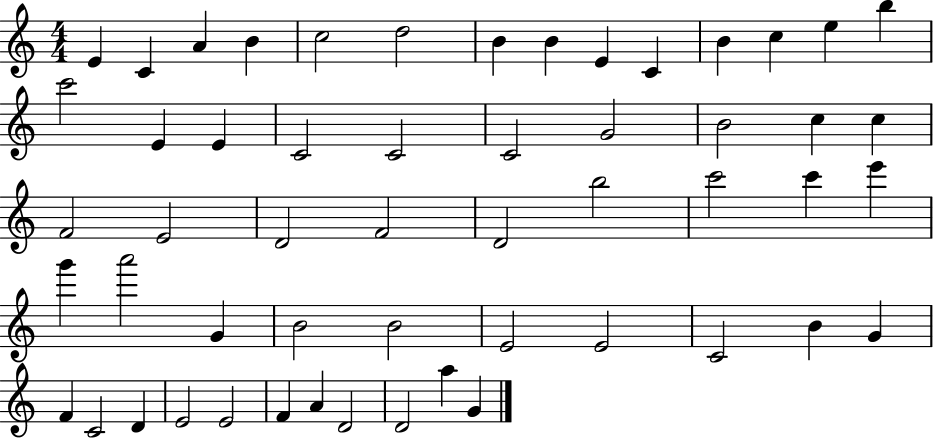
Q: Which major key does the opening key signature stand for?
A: C major